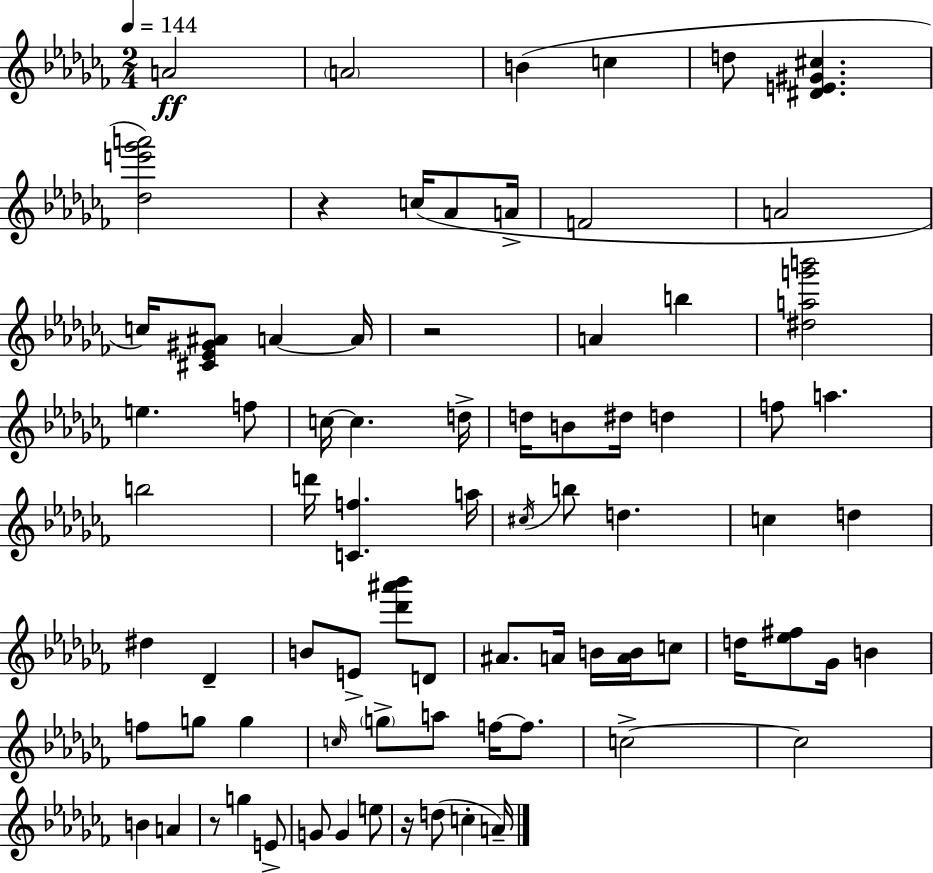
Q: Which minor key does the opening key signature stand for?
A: Ab minor